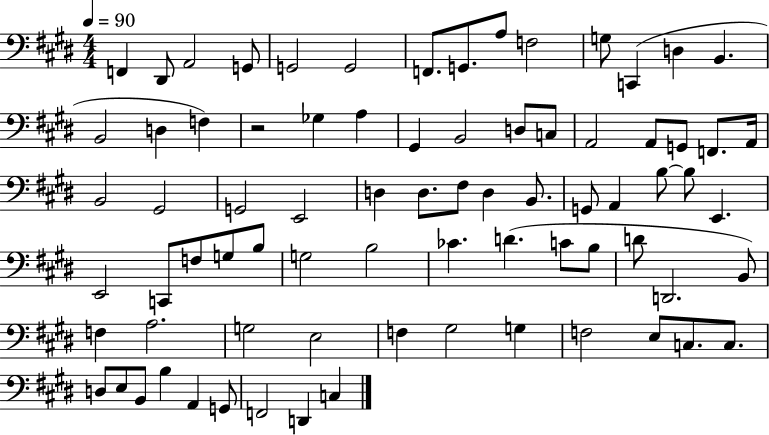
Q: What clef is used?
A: bass